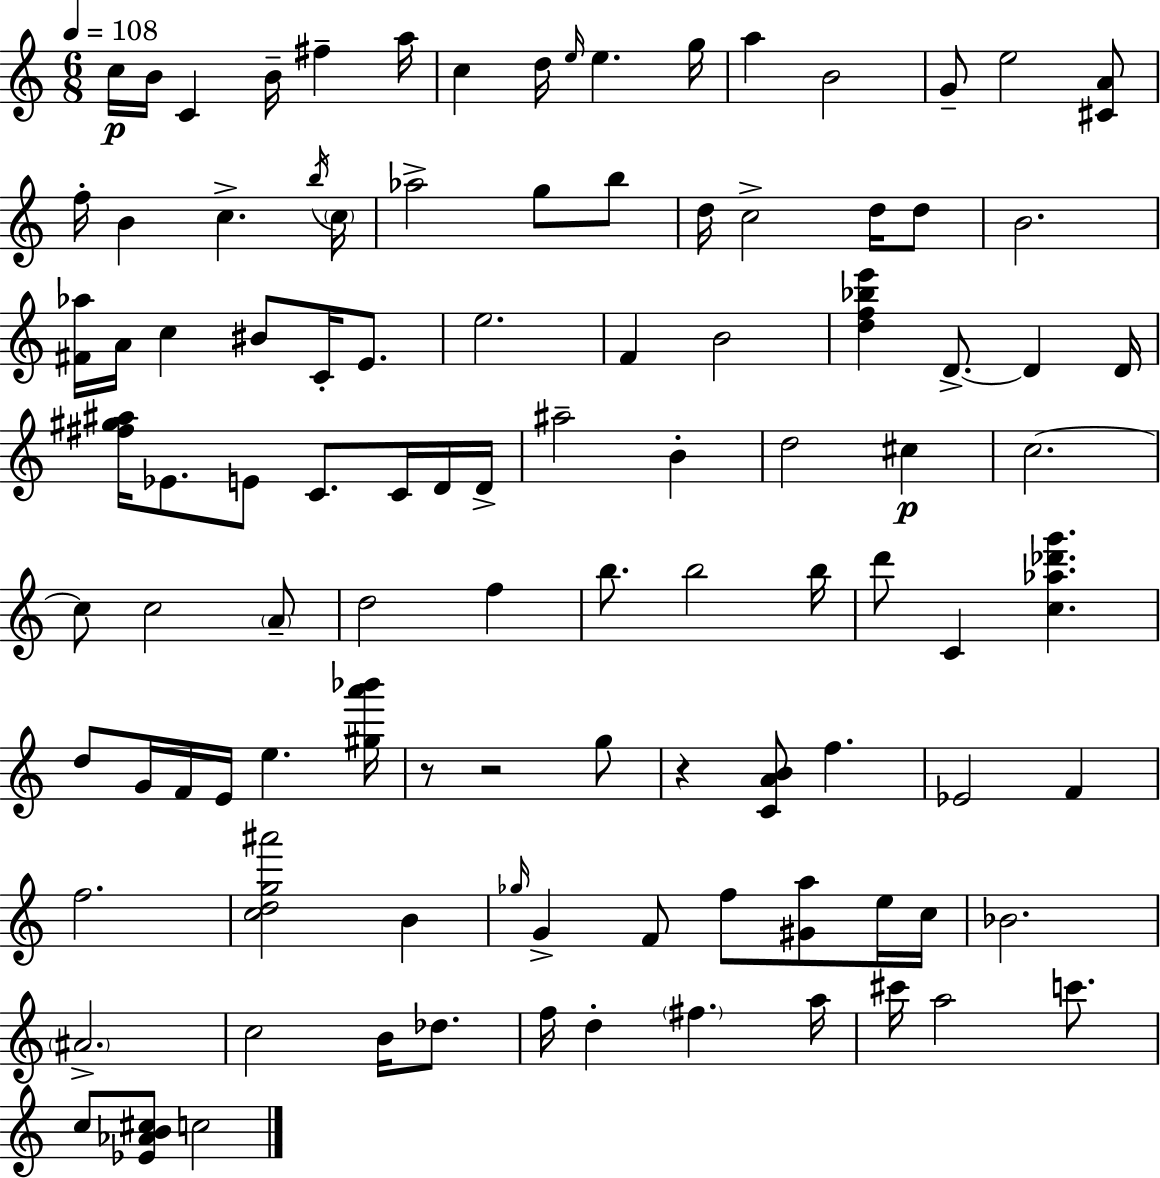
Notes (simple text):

C5/s B4/s C4/q B4/s F#5/q A5/s C5/q D5/s {E5/s} E5/q. G5/s A5/q B4/h G4/e E5/h [C#4,A4]/e F5/s B4/q C5/q. {B5/s} C5/s Ab5/h G5/e B5/e D5/s C5/h D5/s D5/e B4/h. [F#4,Ab5]/s A4/s C5/q B#4/e C4/s E4/e. E5/h. F4/q B4/h [D5,F5,Bb5,E6]/q D4/e. D4/q D4/s [F#5,G#5,A#5]/s Eb4/e. E4/e C4/e. C4/s D4/s D4/s A#5/h B4/q D5/h C#5/q C5/h. C5/e C5/h A4/e D5/h F5/q B5/e. B5/h B5/s D6/e C4/q [C5,Ab5,Db6,G6]/q. D5/e G4/s F4/s E4/s E5/q. [G#5,A6,Bb6]/s R/e R/h G5/e R/q [C4,A4,B4]/e F5/q. Eb4/h F4/q F5/h. [C5,D5,G5,A#6]/h B4/q {Gb5/s} G4/q F4/e F5/e [G#4,A5]/e E5/s C5/s Bb4/h. A#4/h. C5/h B4/s Db5/e. F5/s D5/q F#5/q. A5/s C#6/s A5/h C6/e. C5/e [Eb4,Ab4,B4,C#5]/e C5/h